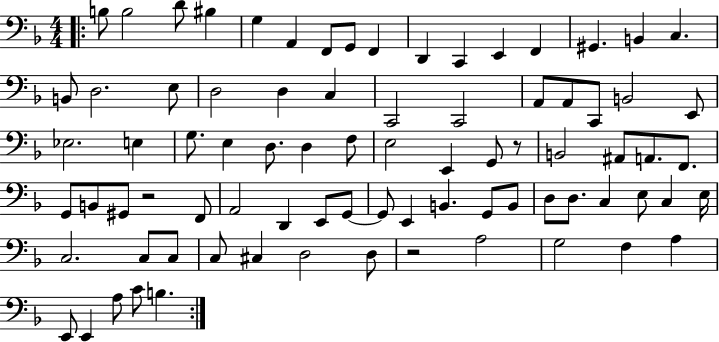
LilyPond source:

{
  \clef bass
  \numericTimeSignature
  \time 4/4
  \key f \major
  \repeat volta 2 { \bar ".|:" b8 b2 d'8 bis4 | g4 a,4 f,8 g,8 f,4 | d,4 c,4 e,4 f,4 | gis,4. b,4 c4. | \break b,8 d2. e8 | d2 d4 c4 | c,2 c,2 | a,8 a,8 c,8 b,2 e,8 | \break ees2. e4 | g8. e4 d8. d4 f8 | e2 e,4 g,8 r8 | b,2 ais,8 a,8. f,8. | \break g,8 b,8 gis,8 r2 f,8 | a,2 d,4 e,8 g,8~ | g,8 e,4 b,4. g,8 b,8 | d8 d8. c4 e8 c4 e16 | \break c2. c8 c8 | c8 cis4 d2 d8 | r2 a2 | g2 f4 a4 | \break e,8 e,4 a8 c'8 b4. | }
}